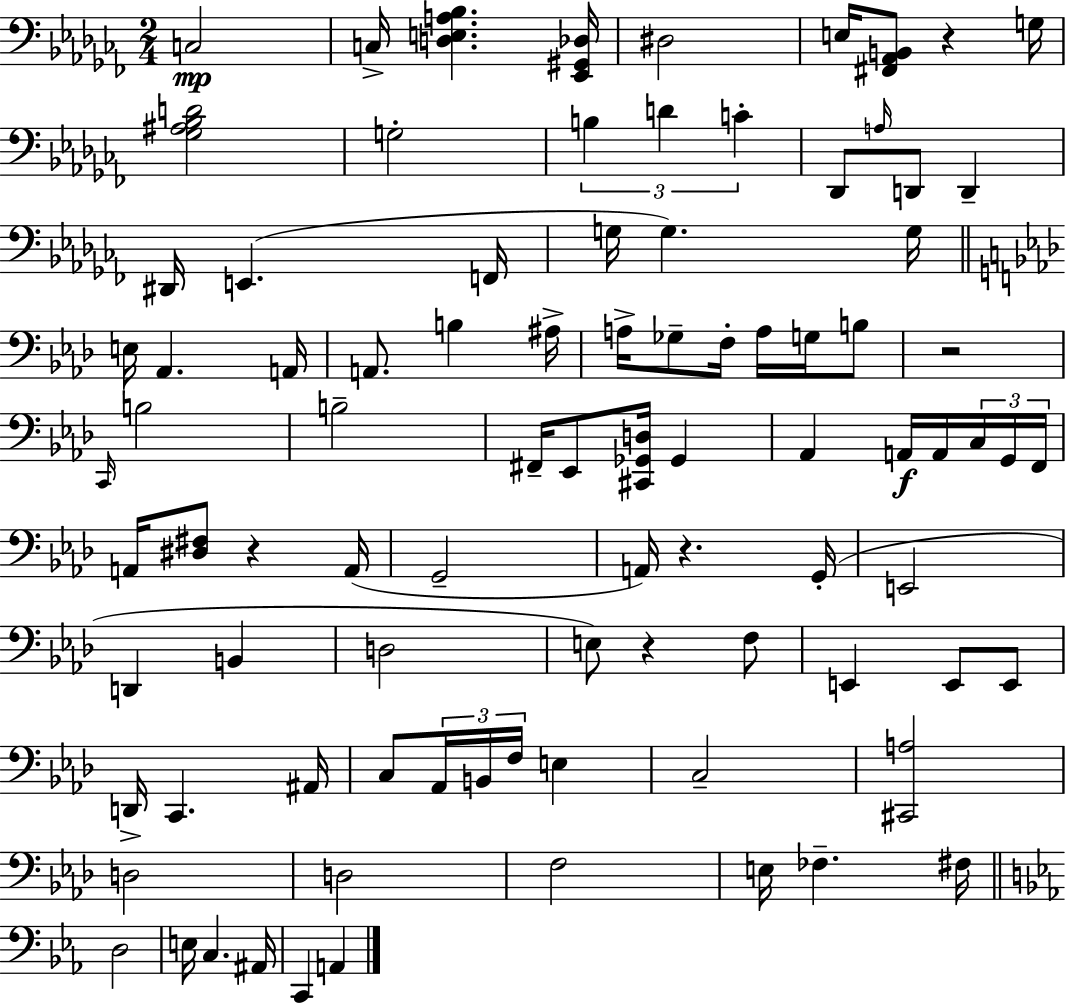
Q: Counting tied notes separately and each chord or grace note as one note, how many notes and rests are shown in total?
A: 90